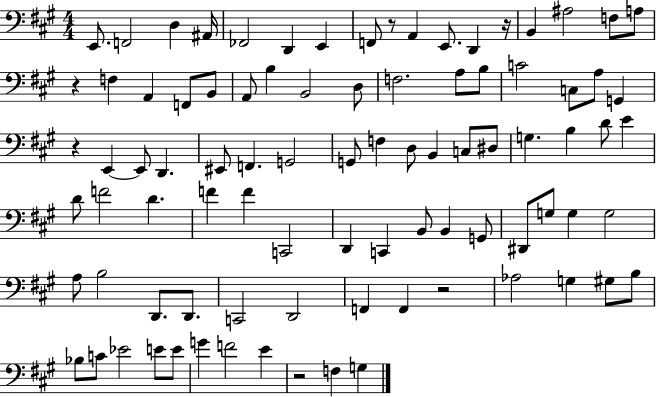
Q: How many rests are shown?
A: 6